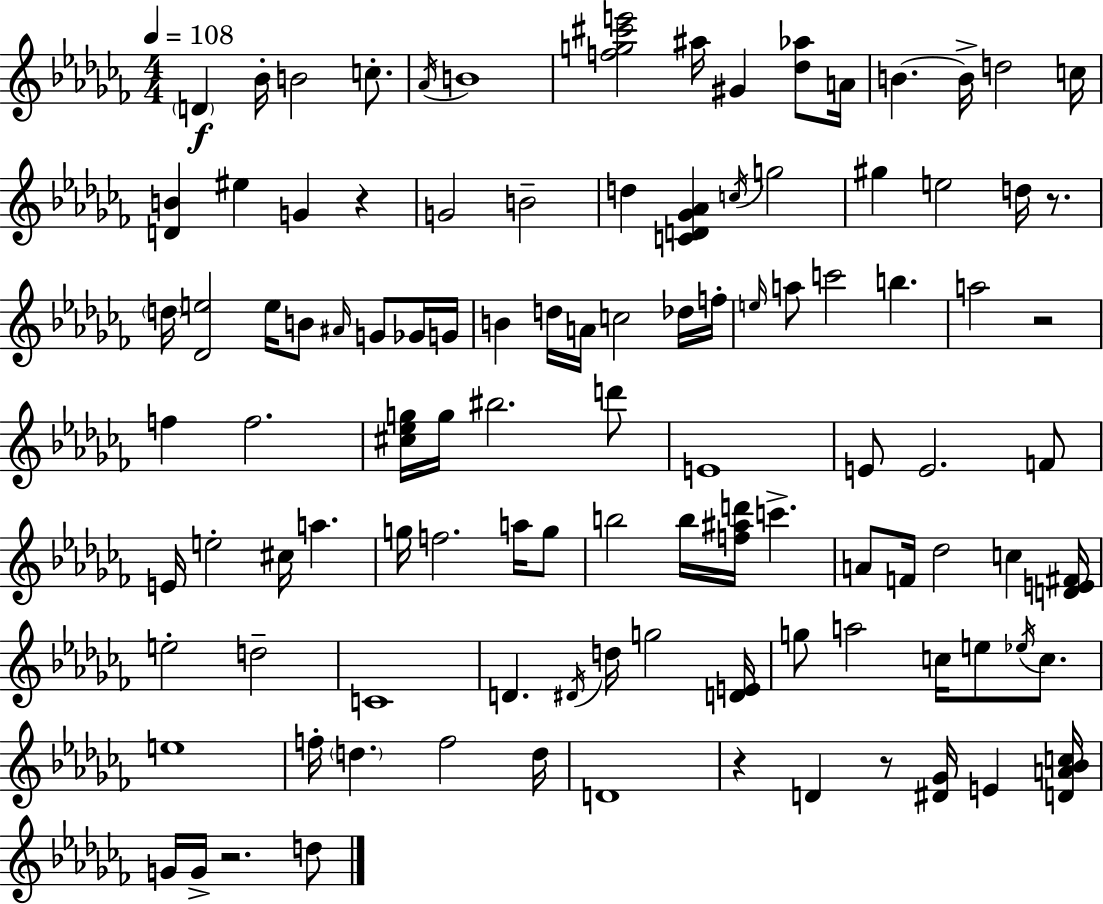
D4/q Bb4/s B4/h C5/e. {Ab4/s} B4/w [F5,G5,C#6,E6]/h A#5/s G#4/q [Db5,Ab5]/e A4/s B4/q. B4/s D5/h C5/s [D4,B4]/q E#5/q G4/q R/q G4/h B4/h D5/q [C4,D4,Gb4,Ab4]/q {C5/s} G5/h G#5/q E5/h D5/s R/e. D5/s [Db4,E5]/h E5/s B4/e {A#4/s} G4/e Gb4/s G4/s B4/q D5/s A4/s C5/h Db5/s F5/s {E5/s} A5/e C6/h B5/q. A5/h R/h F5/q F5/h. [C#5,Eb5,G5]/s G5/s B#5/h. D6/e E4/w E4/e E4/h. F4/e E4/s E5/h C#5/s A5/q. G5/s F5/h. A5/s G5/e B5/h B5/s [F5,A#5,D6]/s C6/q. A4/e F4/s Db5/h C5/q [D4,E4,F#4]/s E5/h D5/h C4/w D4/q. {D#4/s} D5/s G5/h [D4,E4]/s G5/e A5/h C5/s E5/e {Eb5/s} C5/e. E5/w F5/s D5/q. F5/h D5/s D4/w R/q D4/q R/e [D#4,Gb4]/s E4/q [D4,A4,Bb4,C5]/s G4/s G4/s R/h. D5/e